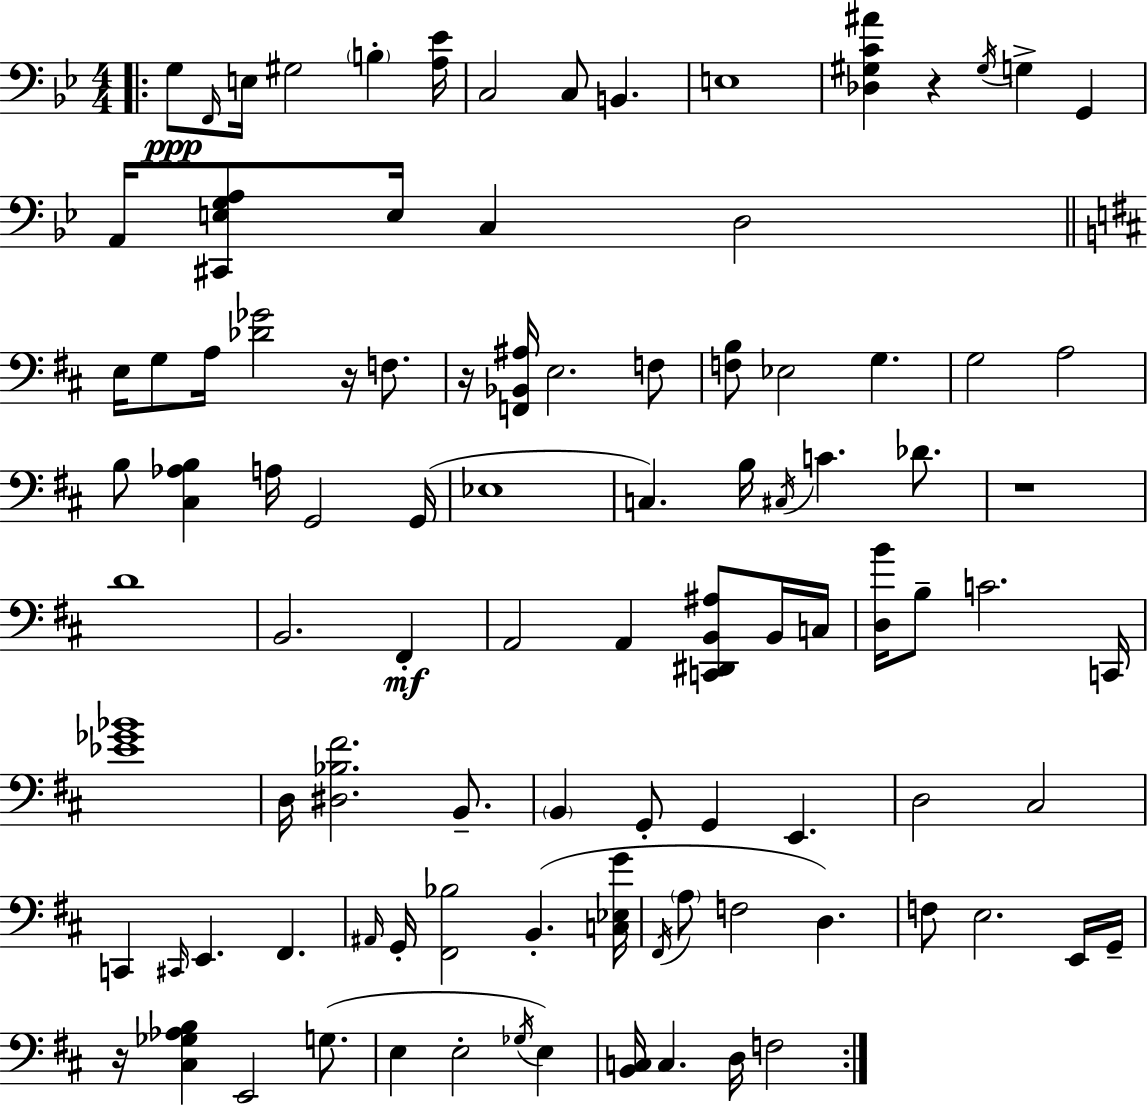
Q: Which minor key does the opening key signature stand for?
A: G minor